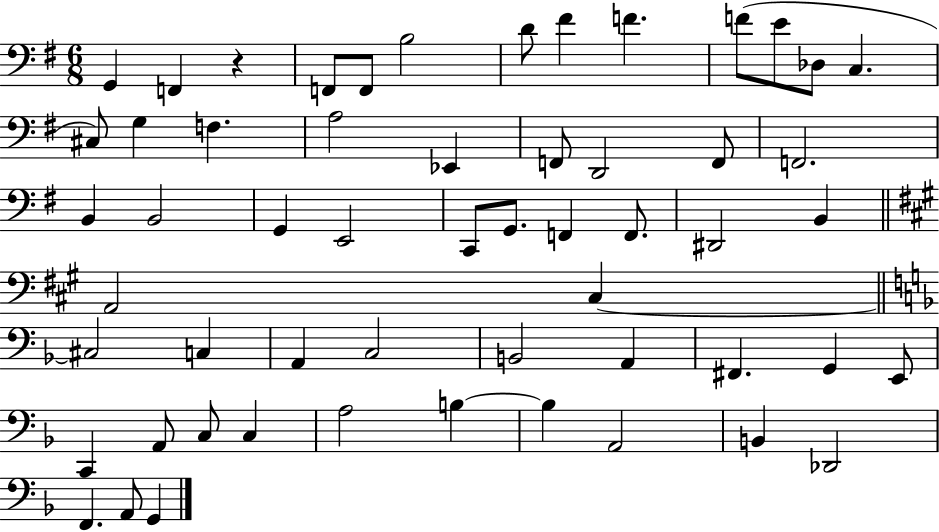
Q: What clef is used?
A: bass